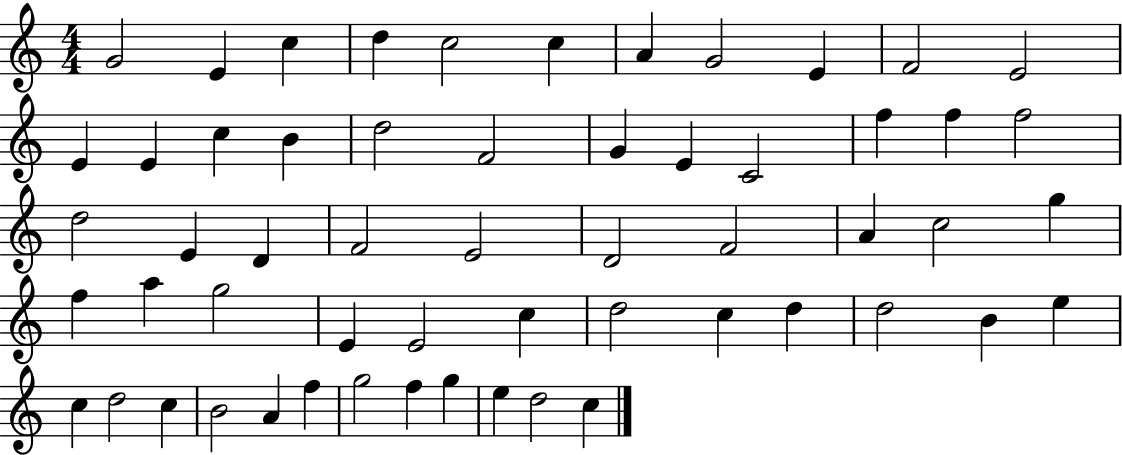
G4/h E4/q C5/q D5/q C5/h C5/q A4/q G4/h E4/q F4/h E4/h E4/q E4/q C5/q B4/q D5/h F4/h G4/q E4/q C4/h F5/q F5/q F5/h D5/h E4/q D4/q F4/h E4/h D4/h F4/h A4/q C5/h G5/q F5/q A5/q G5/h E4/q E4/h C5/q D5/h C5/q D5/q D5/h B4/q E5/q C5/q D5/h C5/q B4/h A4/q F5/q G5/h F5/q G5/q E5/q D5/h C5/q